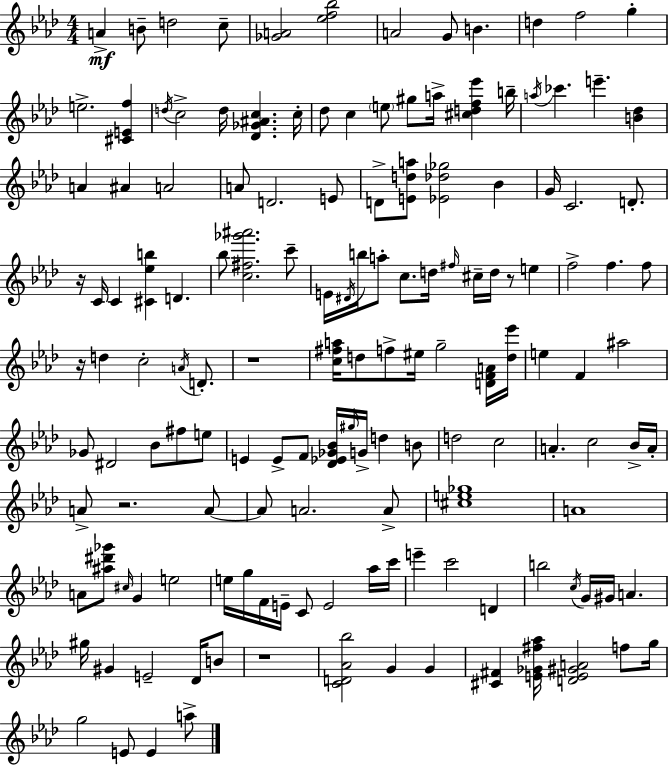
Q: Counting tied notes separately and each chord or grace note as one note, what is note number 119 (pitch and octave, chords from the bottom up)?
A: D4